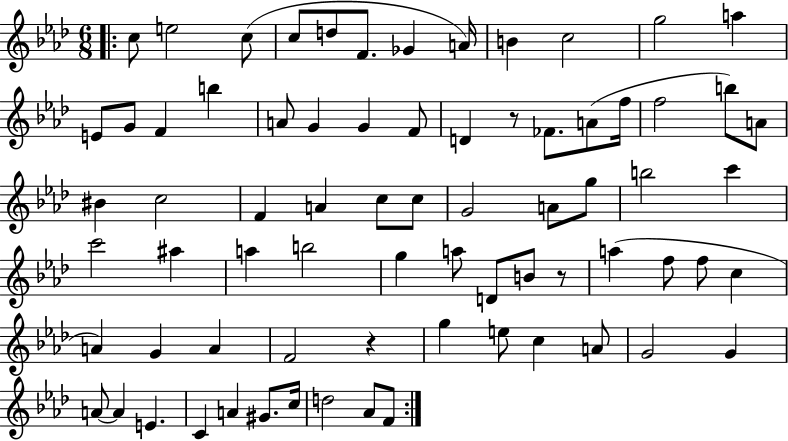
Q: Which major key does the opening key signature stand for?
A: Ab major